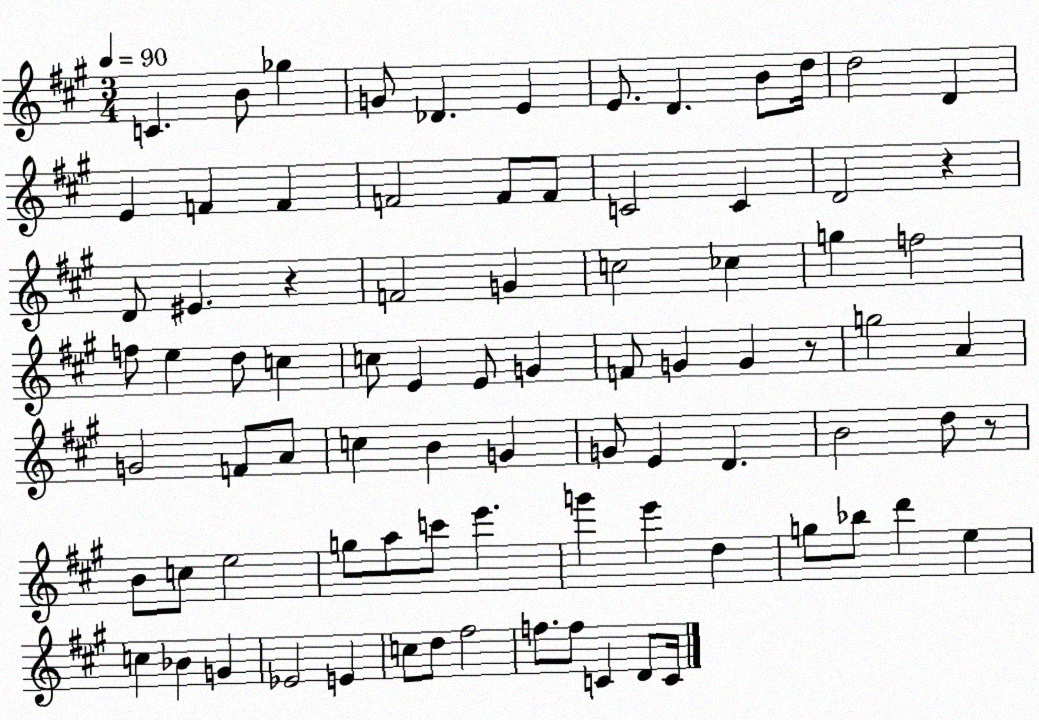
X:1
T:
M:3/4
L:1/8
Q:1/4=90
K:A
=C3 B _g2 | =G _D3 E2 | E3/2 D3 B d/2 | d4 D2 |
E2 =F2 =F2 | =F4 =F =F | =C4 =C2 | D4 z2 |
D ^E3 z2 | =F4 =G2 | =c4 _c2 | =g2 =f4 |
=f e2 d =c2 | =c E2 E =G2 | =F =G2 =G2 z | =g4 A2 |
=G4 =F A | =c2 B2 =G2 | =G E2 D3 | B4 d z |
B =c e4 | =g a =c' e'3 | =g'2 e'2 d2 | =g _b d'2 e2 |
=c2 _B2 =G2 | _E4 =E2 | =c d f4 | =f3/2 =f =C2 D =C/2 |]